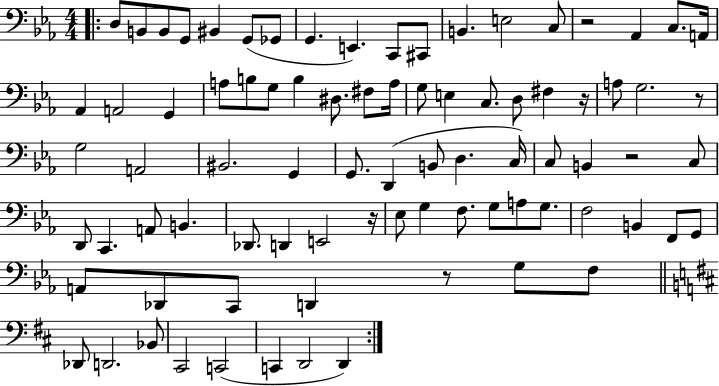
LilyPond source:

{
  \clef bass
  \numericTimeSignature
  \time 4/4
  \key ees \major
  \repeat volta 2 { \bar ".|:" d8 b,8 b,8 g,8 bis,4 g,8( ges,8 | g,4. e,4.) c,8 cis,8 | b,4. e2 c8 | r2 aes,4 c8. a,16 | \break aes,4 a,2 g,4 | a8 b8 g8 b4 dis8. fis8 a16 | g8 e4 c8. d8 fis4 r16 | a8 g2. r8 | \break g2 a,2 | bis,2. g,4 | g,8. d,4( b,8 d4. c16) | c8 b,4 r2 c8 | \break d,8 c,4. a,8 b,4. | des,8. d,4 e,2 r16 | ees8 g4 f8. g8 a8 g8. | f2 b,4 f,8 g,8 | \break a,8 des,8 c,8 d,4 r8 g8 f8 | \bar "||" \break \key d \major des,8 d,2. bes,8 | cis,2 c,2( | c,4 d,2 d,4) | }
}